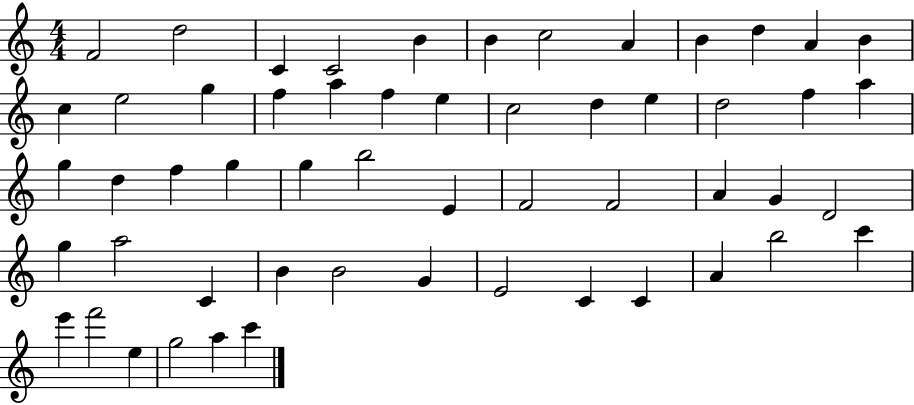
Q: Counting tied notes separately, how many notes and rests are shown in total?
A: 55